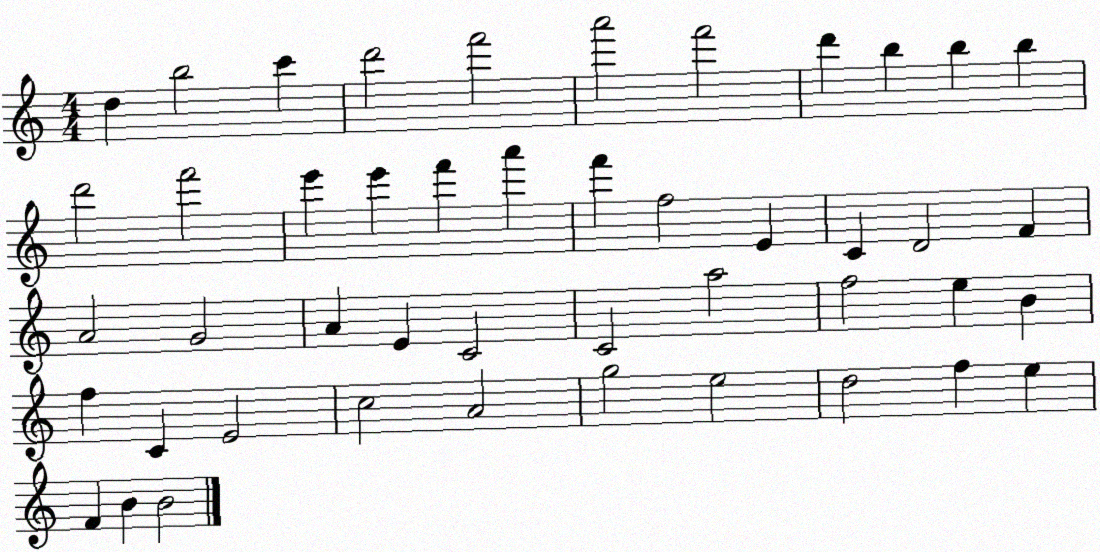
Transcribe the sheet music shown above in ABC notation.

X:1
T:
M:4/4
L:1/8
K:C
d2 b4 c'2 | d'4 f'4 | a'4 f'4 | d'2 b2 b2 b2 |
d'4 f'4 | e'2 e'2 f'2 a'2 | f'2 f4 E2 | C2 D4 F2 |
A4 G4 | A2 E2 C4 | C4 a4 | f4 e2 B2 |
f2 C2 E4 | c4 A4 | g4 e4 | d4 f2 e2 |
F2 B2 B4 |]